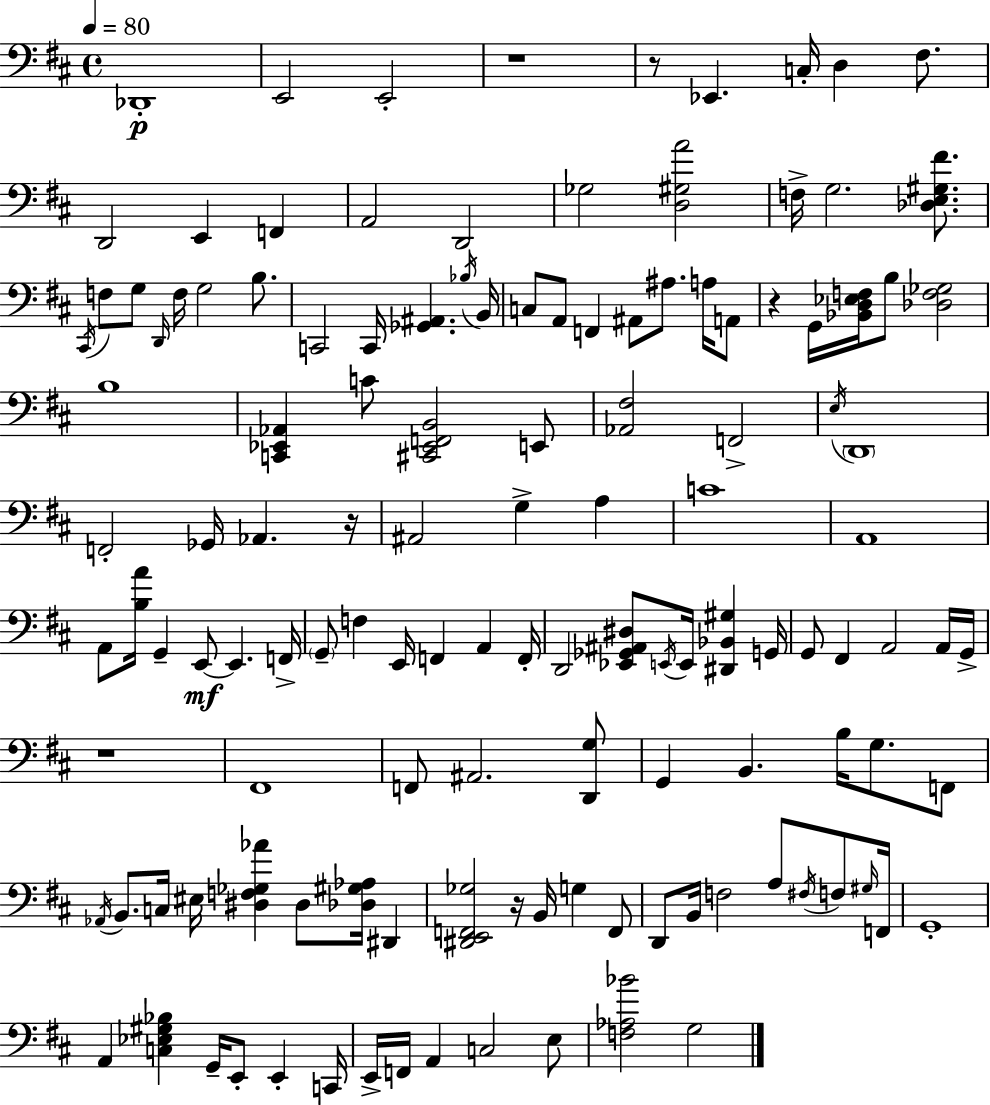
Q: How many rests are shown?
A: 6